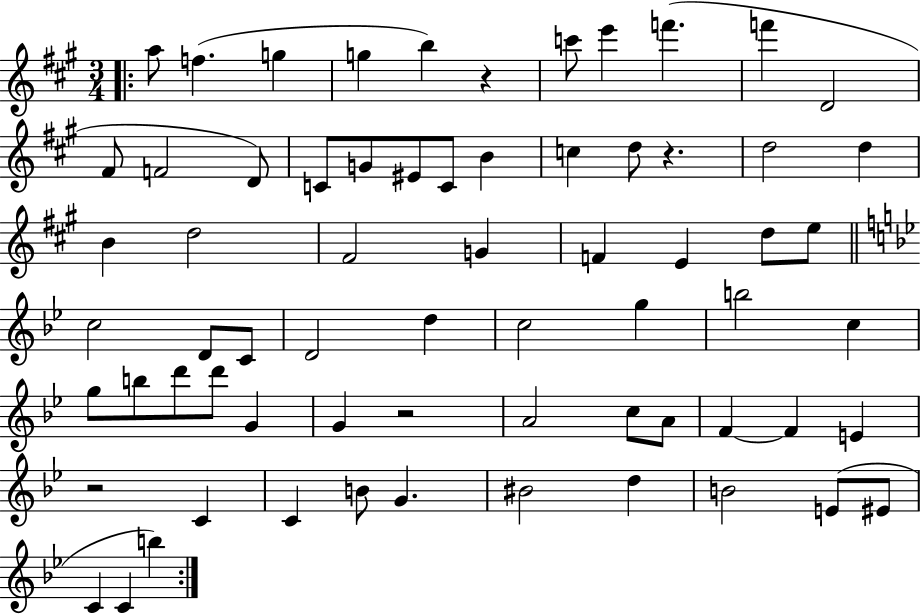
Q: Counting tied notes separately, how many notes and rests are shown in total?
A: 67